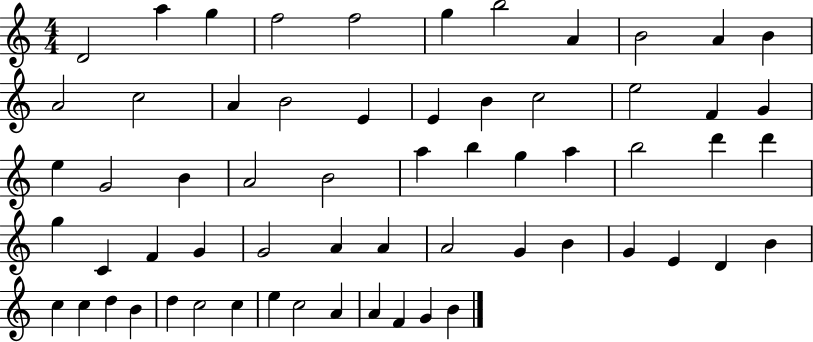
D4/h A5/q G5/q F5/h F5/h G5/q B5/h A4/q B4/h A4/q B4/q A4/h C5/h A4/q B4/h E4/q E4/q B4/q C5/h E5/h F4/q G4/q E5/q G4/h B4/q A4/h B4/h A5/q B5/q G5/q A5/q B5/h D6/q D6/q G5/q C4/q F4/q G4/q G4/h A4/q A4/q A4/h G4/q B4/q G4/q E4/q D4/q B4/q C5/q C5/q D5/q B4/q D5/q C5/h C5/q E5/q C5/h A4/q A4/q F4/q G4/q B4/q